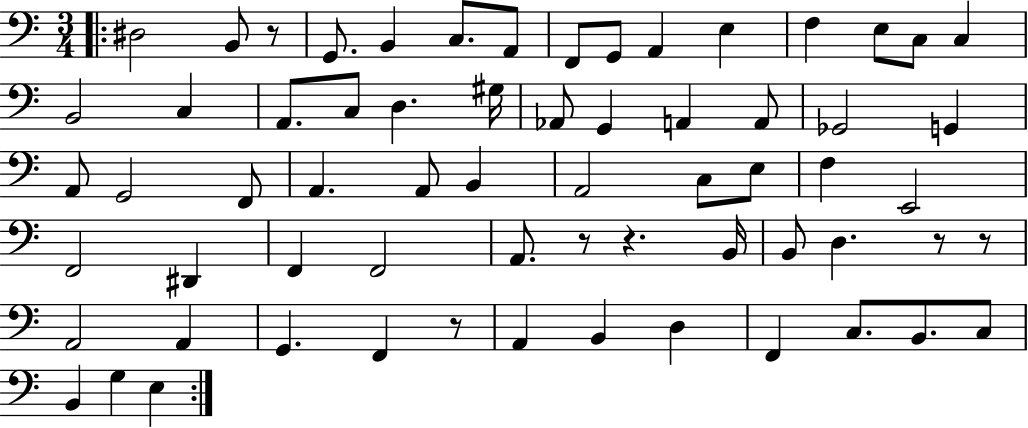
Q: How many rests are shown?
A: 6